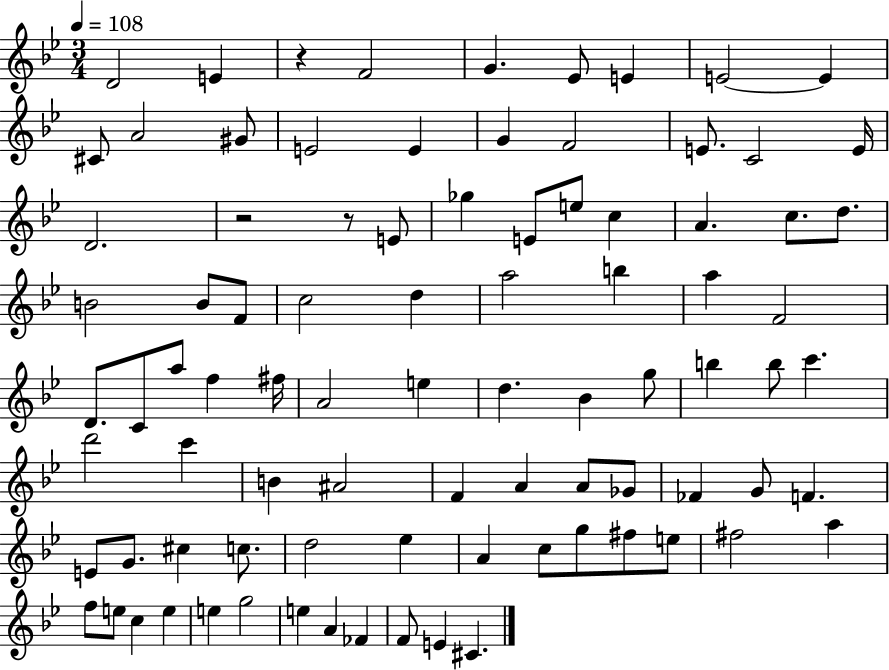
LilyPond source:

{
  \clef treble
  \numericTimeSignature
  \time 3/4
  \key bes \major
  \tempo 4 = 108
  d'2 e'4 | r4 f'2 | g'4. ees'8 e'4 | e'2~ e'4 | \break cis'8 a'2 gis'8 | e'2 e'4 | g'4 f'2 | e'8. c'2 e'16 | \break d'2. | r2 r8 e'8 | ges''4 e'8 e''8 c''4 | a'4. c''8. d''8. | \break b'2 b'8 f'8 | c''2 d''4 | a''2 b''4 | a''4 f'2 | \break d'8. c'8 a''8 f''4 fis''16 | a'2 e''4 | d''4. bes'4 g''8 | b''4 b''8 c'''4. | \break d'''2 c'''4 | b'4 ais'2 | f'4 a'4 a'8 ges'8 | fes'4 g'8 f'4. | \break e'8 g'8. cis''4 c''8. | d''2 ees''4 | a'4 c''8 g''8 fis''8 e''8 | fis''2 a''4 | \break f''8 e''8 c''4 e''4 | e''4 g''2 | e''4 a'4 fes'4 | f'8 e'4 cis'4. | \break \bar "|."
}